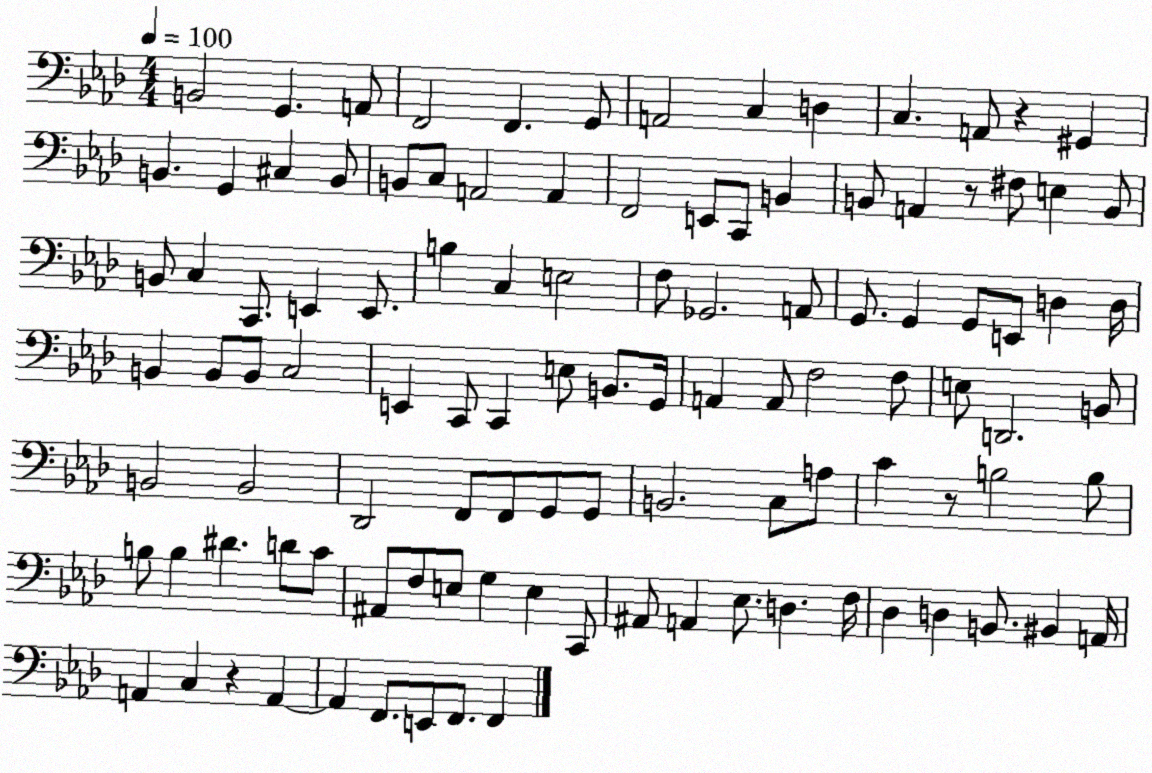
X:1
T:
M:4/4
L:1/8
Q:1/4=100
K:Ab clef=bass
=B,,4 G,,3 =A,, | F,,4 F,,3 G,, | =A,,4 C,2 =D,2 | C,3 =A,, z2 ^G,,2 |
=B,,3 G,,2 ^C,2 =B,, | =B,, C, =A,,4 =A,,2 | F,,4 =E,, C,, =B,,2 | =B,, =A,,2 z ^F, =E,2 =B,, |
=B,, C,2 C,,3/2 =E,,2 =E,,3/2 | =B,2 C,2 =E,4 | F, _G,,6 =A,, | G,,3/2 G,,2 G,, =E,, =D,2 =D,/2 |
=B,,2 =B,, =B,, C,4 | =E,,2 C,, C,,2 =E, =B,,3/2 G,,/2 | =A,,2 =A,, F,4 F, | =E, =D,,6 =B,, |
=B,,4 =B,,4 | D,,4 F,, F,, G,, G,, | =B,,6 C, =A, | C2 z =B,4 =B, |
=B, =B,2 ^D3 =D C | ^A,, F, =E, G,2 =E,2 C,, | ^A,, =A,,2 E,3/2 =D,3 F,/2 | D,2 =D,2 =B,,3/2 ^B,,2 =A,,/2 |
=A,,2 C,2 z2 =A,,2- | =A,,2 F,,3/2 =E,, F,,3/2 F,,2 |]